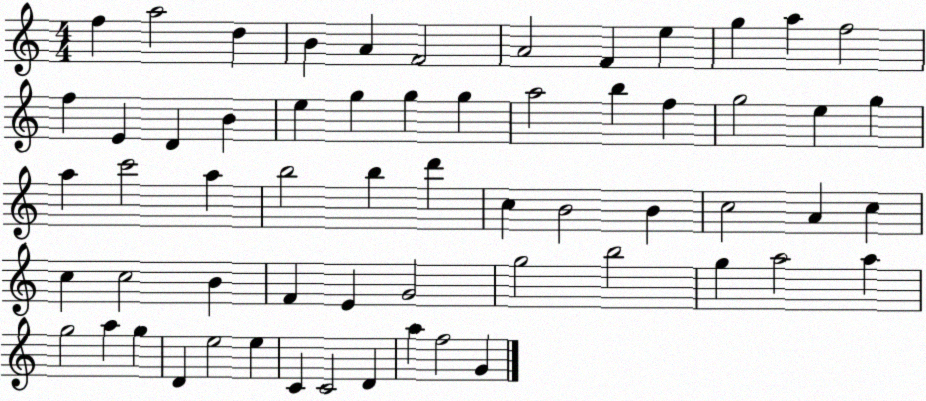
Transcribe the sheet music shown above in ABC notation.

X:1
T:
M:4/4
L:1/8
K:C
f2 a4 d2 | B2 A2 F4 | A4 F2 e2 | g2 a2 f4 |
f2 E2 D2 B2 | e2 g2 g2 g2 | a4 b2 f2 | g4 e2 g2 |
a2 c'4 a2 | b4 b2 d'2 | c2 B4 B2 | c4 A2 c2 |
c2 c4 B2 | F2 E2 G4 | g4 b4 | g2 a4 a2 |
g4 a2 g2 | D2 e4 e2 | C2 C4 D2 | a2 f4 G2 |]